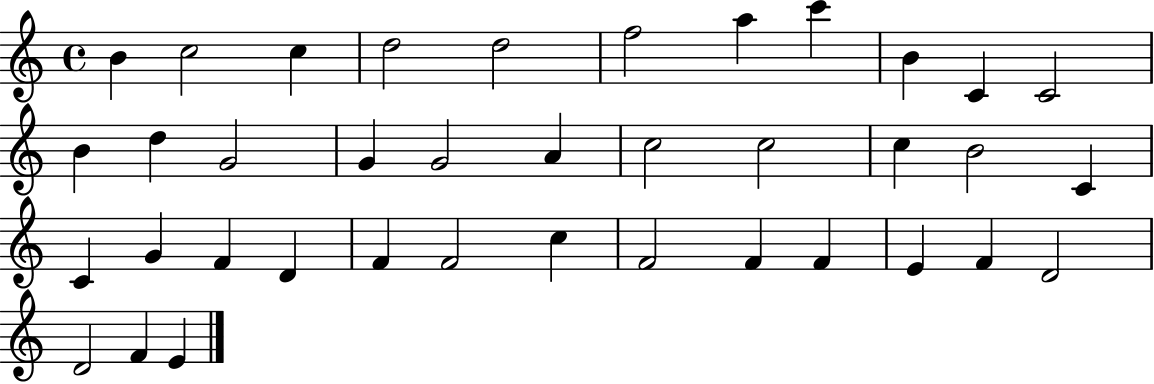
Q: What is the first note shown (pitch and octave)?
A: B4